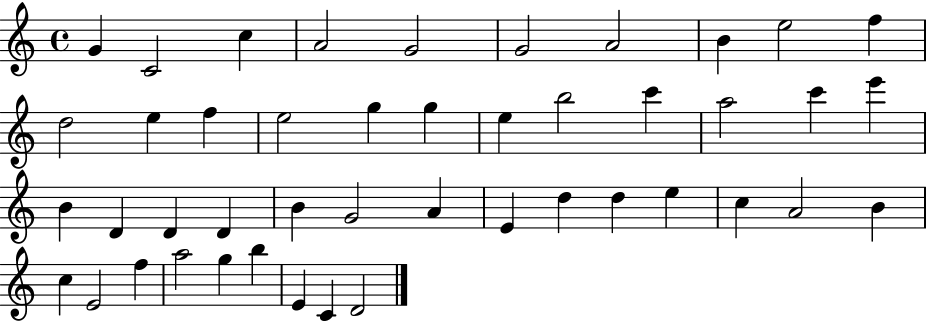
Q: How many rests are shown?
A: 0